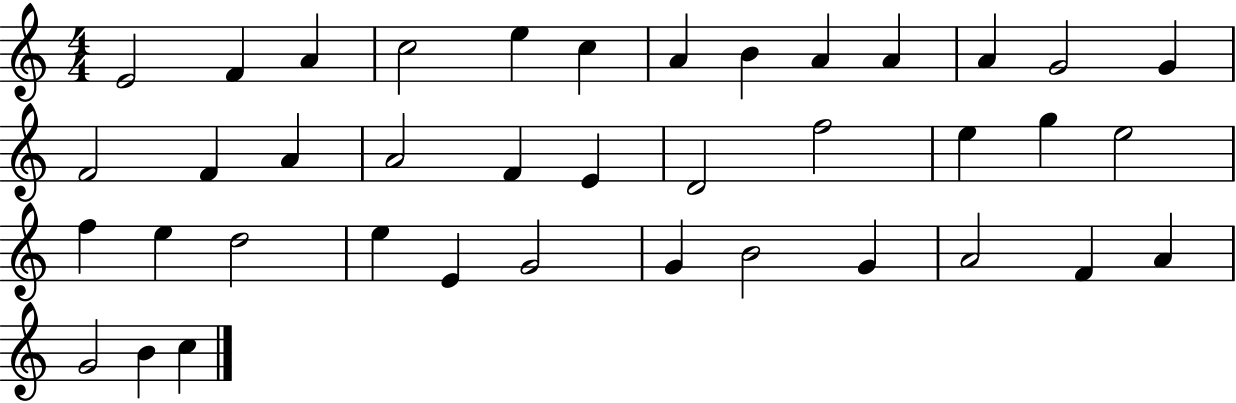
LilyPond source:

{
  \clef treble
  \numericTimeSignature
  \time 4/4
  \key c \major
  e'2 f'4 a'4 | c''2 e''4 c''4 | a'4 b'4 a'4 a'4 | a'4 g'2 g'4 | \break f'2 f'4 a'4 | a'2 f'4 e'4 | d'2 f''2 | e''4 g''4 e''2 | \break f''4 e''4 d''2 | e''4 e'4 g'2 | g'4 b'2 g'4 | a'2 f'4 a'4 | \break g'2 b'4 c''4 | \bar "|."
}